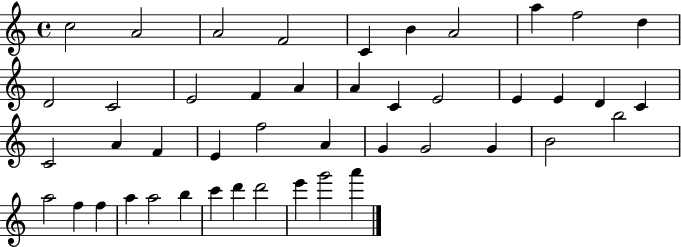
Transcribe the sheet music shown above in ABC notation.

X:1
T:
M:C
L:1/8
K:C
c4 A4 | A4 F4 | C2 B2 A4 | a2 f4 d2 |
D4 C4 | E4 F2 A2 | A2 C2 E4 | E2 E2 D2 C2 |
C4 A2 F2 | E2 f4 A2 | G2 G4 G2 | B4 b4 |
a4 f2 f2 | a2 a4 b2 | c'2 d'2 d'4 | e'2 g'4 a'2 |]